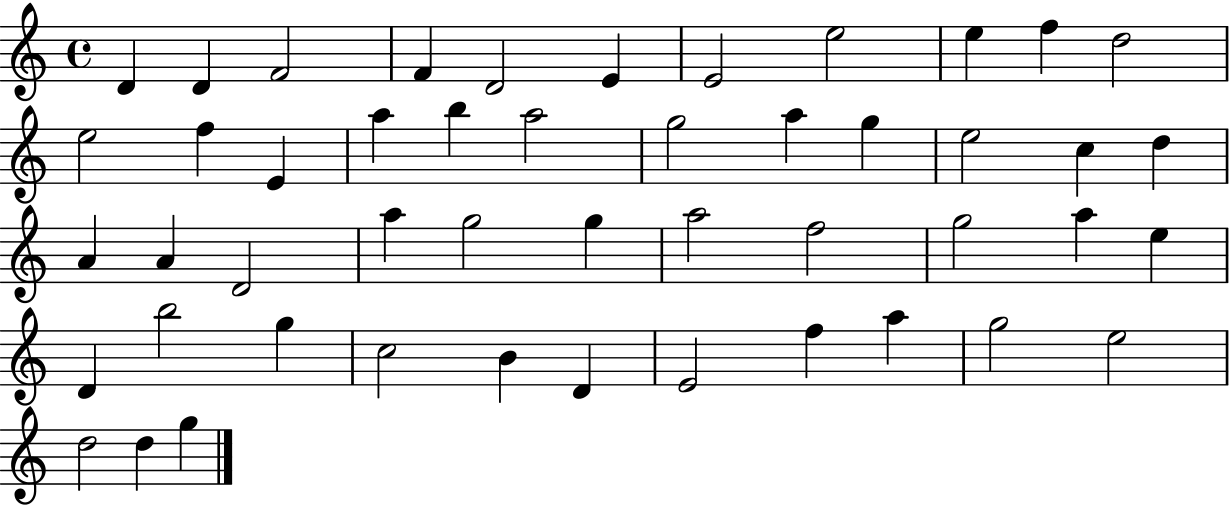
D4/q D4/q F4/h F4/q D4/h E4/q E4/h E5/h E5/q F5/q D5/h E5/h F5/q E4/q A5/q B5/q A5/h G5/h A5/q G5/q E5/h C5/q D5/q A4/q A4/q D4/h A5/q G5/h G5/q A5/h F5/h G5/h A5/q E5/q D4/q B5/h G5/q C5/h B4/q D4/q E4/h F5/q A5/q G5/h E5/h D5/h D5/q G5/q